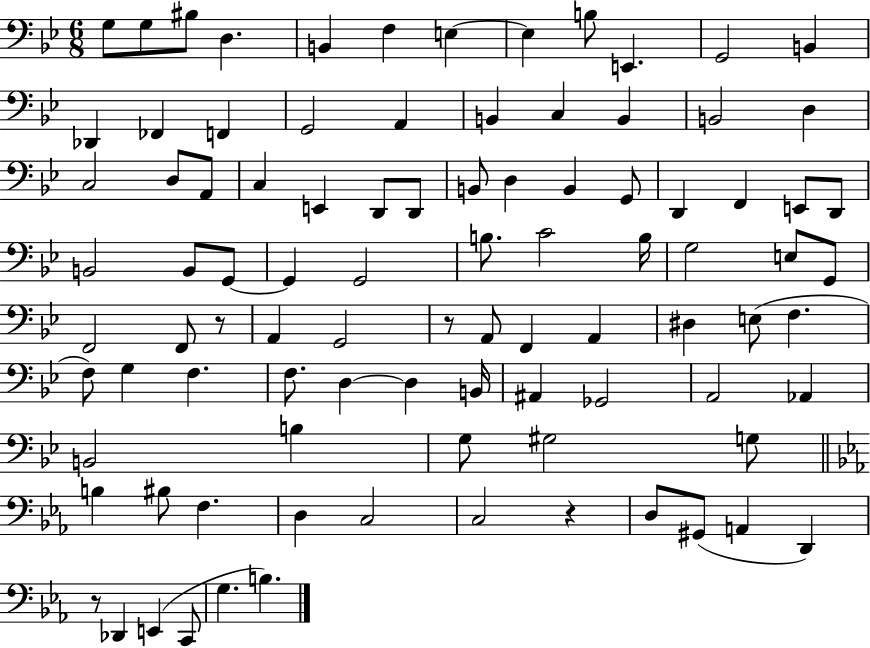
{
  \clef bass
  \numericTimeSignature
  \time 6/8
  \key bes \major
  g8 g8 bis8 d4. | b,4 f4 e4~ | e4 b8 e,4. | g,2 b,4 | \break des,4 fes,4 f,4 | g,2 a,4 | b,4 c4 b,4 | b,2 d4 | \break c2 d8 a,8 | c4 e,4 d,8 d,8 | b,8 d4 b,4 g,8 | d,4 f,4 e,8 d,8 | \break b,2 b,8 g,8~ | g,4 g,2 | b8. c'2 b16 | g2 e8 g,8 | \break f,2 f,8 r8 | a,4 g,2 | r8 a,8 f,4 a,4 | dis4 e8( f4. | \break f8) g4 f4. | f8. d4~ d4 b,16 | ais,4 ges,2 | a,2 aes,4 | \break b,2 b4 | g8 gis2 g8 | \bar "||" \break \key ees \major b4 bis8 f4. | d4 c2 | c2 r4 | d8 gis,8( a,4 d,4) | \break r8 des,4 e,4( c,8 | g4. b4.) | \bar "|."
}